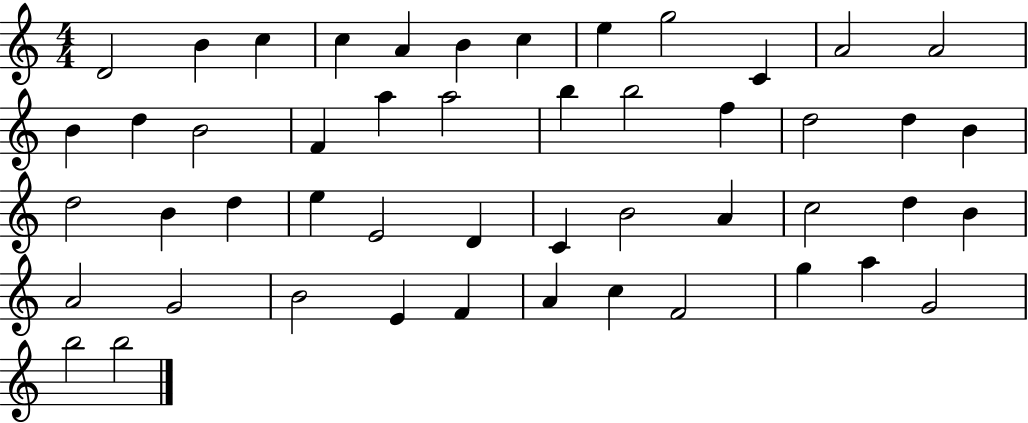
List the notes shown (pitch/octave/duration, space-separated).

D4/h B4/q C5/q C5/q A4/q B4/q C5/q E5/q G5/h C4/q A4/h A4/h B4/q D5/q B4/h F4/q A5/q A5/h B5/q B5/h F5/q D5/h D5/q B4/q D5/h B4/q D5/q E5/q E4/h D4/q C4/q B4/h A4/q C5/h D5/q B4/q A4/h G4/h B4/h E4/q F4/q A4/q C5/q F4/h G5/q A5/q G4/h B5/h B5/h